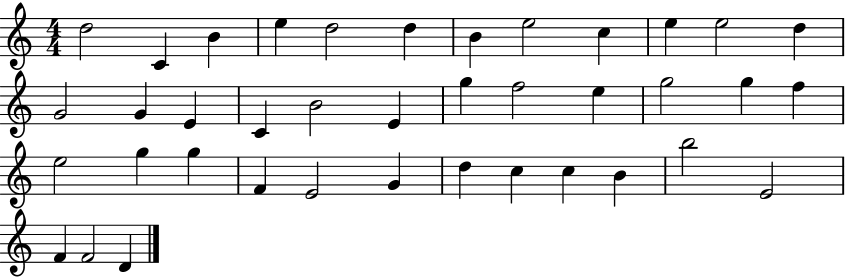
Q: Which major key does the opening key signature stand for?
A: C major